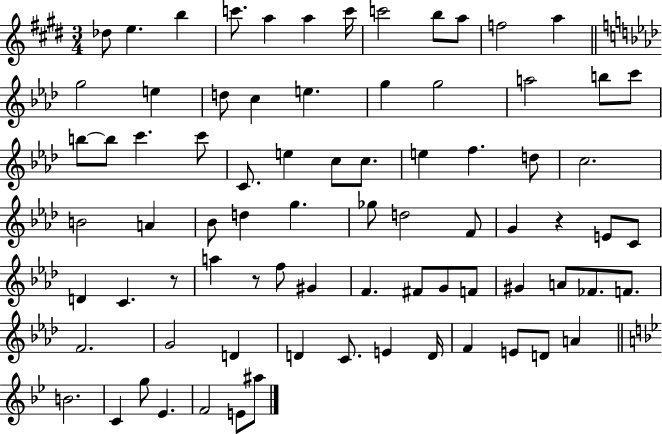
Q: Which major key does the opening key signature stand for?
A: E major